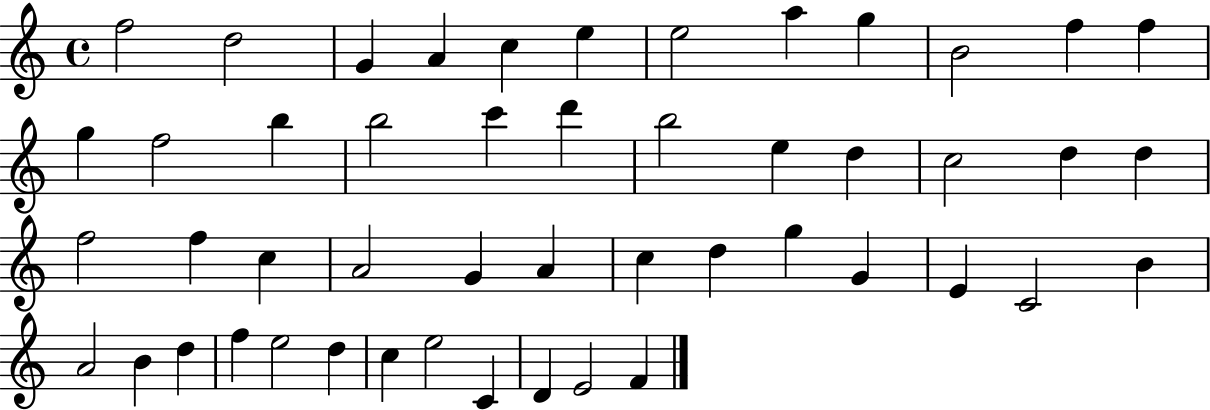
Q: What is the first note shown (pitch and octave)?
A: F5